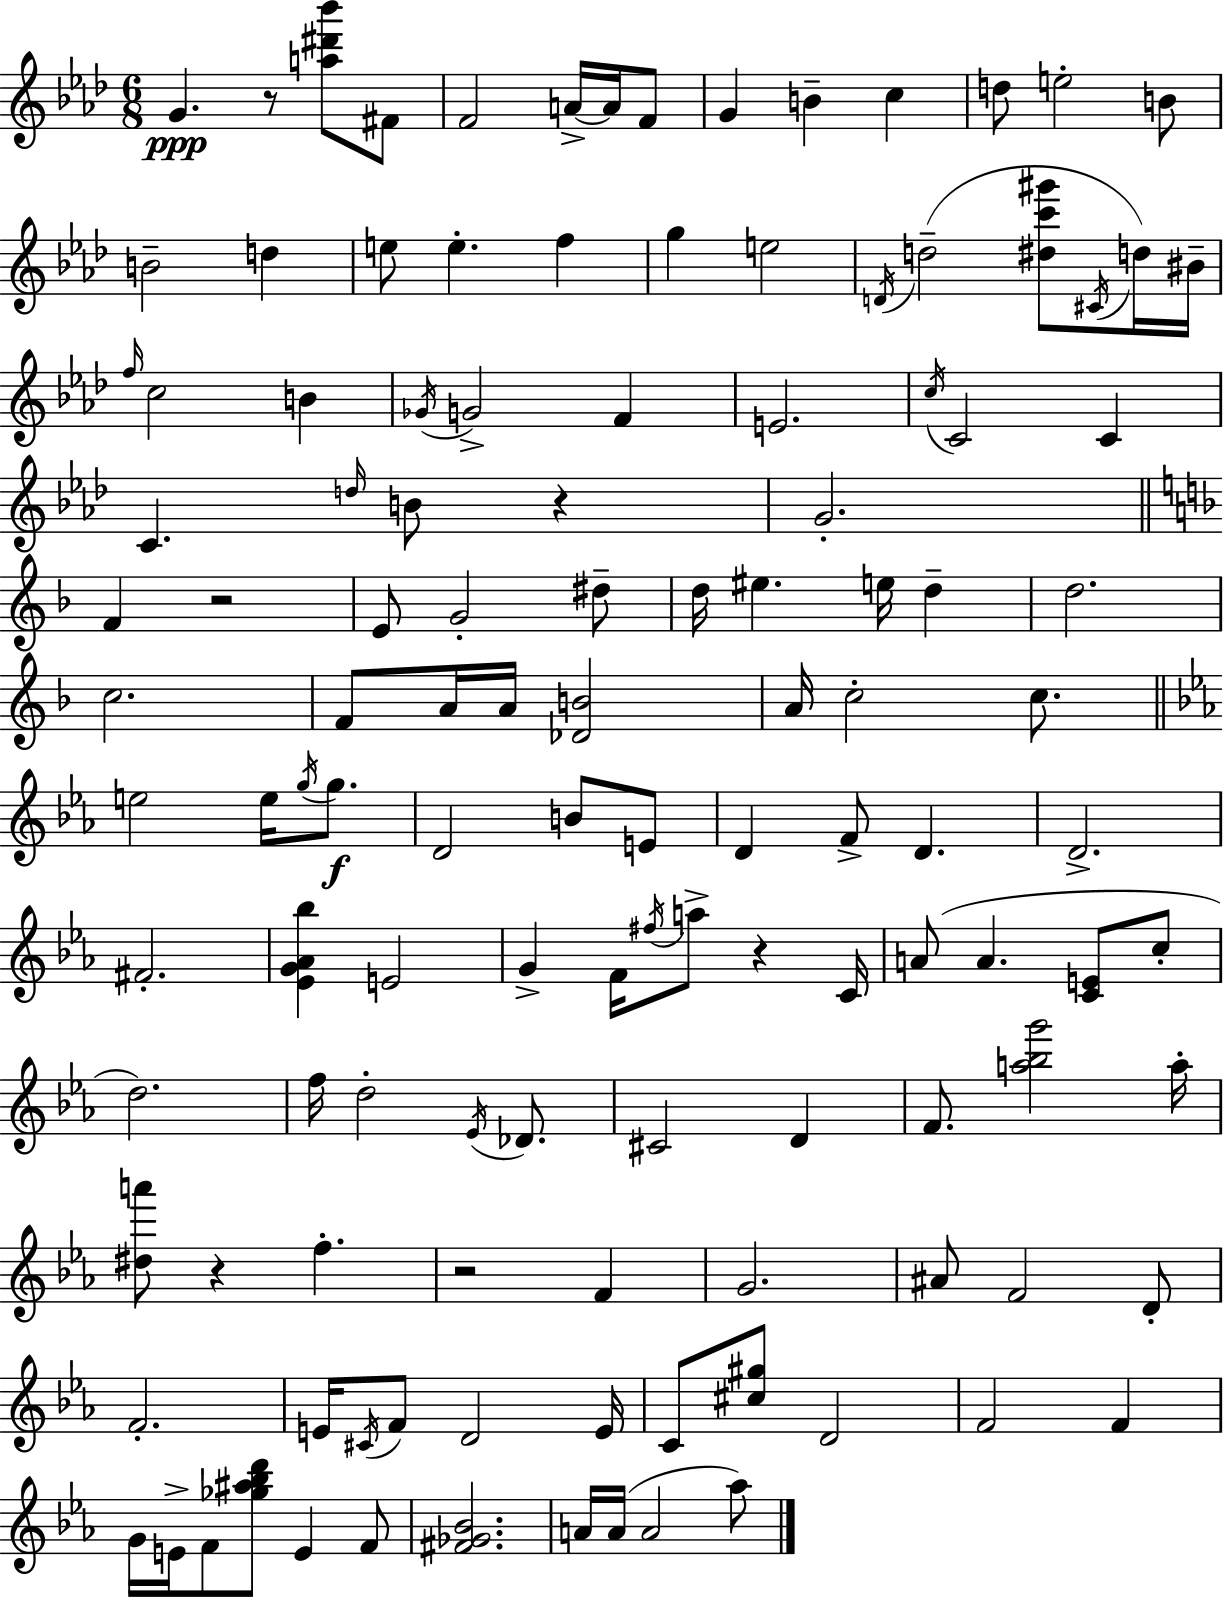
G4/q. R/e [A5,D#6,Bb6]/e F#4/e F4/h A4/s A4/s F4/e G4/q B4/q C5/q D5/e E5/h B4/e B4/h D5/q E5/e E5/q. F5/q G5/q E5/h {D4/s} D5/h [D#5,C6,G#6]/e {C#4/s} D5/s B#4/s {F5/s} C5/h B4/q {Gb4/s} G4/h F4/q E4/h. {C5/s} C4/h C4/q C4/q. {D5/s} B4/e R/q G4/h. F4/q R/h E4/e G4/h D#5/e D5/s E#5/q. E5/s D5/q D5/h. C5/h. F4/e A4/s A4/s [Db4,B4]/h A4/s C5/h C5/e. E5/h E5/s {G5/s} G5/e. D4/h B4/e E4/e D4/q F4/e D4/q. D4/h. F#4/h. [Eb4,G4,Ab4,Bb5]/q E4/h G4/q F4/s {F#5/s} A5/e R/q C4/s A4/e A4/q. [C4,E4]/e C5/e D5/h. F5/s D5/h {Eb4/s} Db4/e. C#4/h D4/q F4/e. [A5,Bb5,G6]/h A5/s [D#5,A6]/e R/q F5/q. R/h F4/q G4/h. A#4/e F4/h D4/e F4/h. E4/s {C#4/s} F4/e D4/h E4/s C4/e [C#5,G#5]/e D4/h F4/h F4/q G4/s E4/s F4/e [Gb5,A#5,Bb5,D6]/e E4/q F4/e [F#4,Gb4,Bb4]/h. A4/s A4/s A4/h Ab5/e